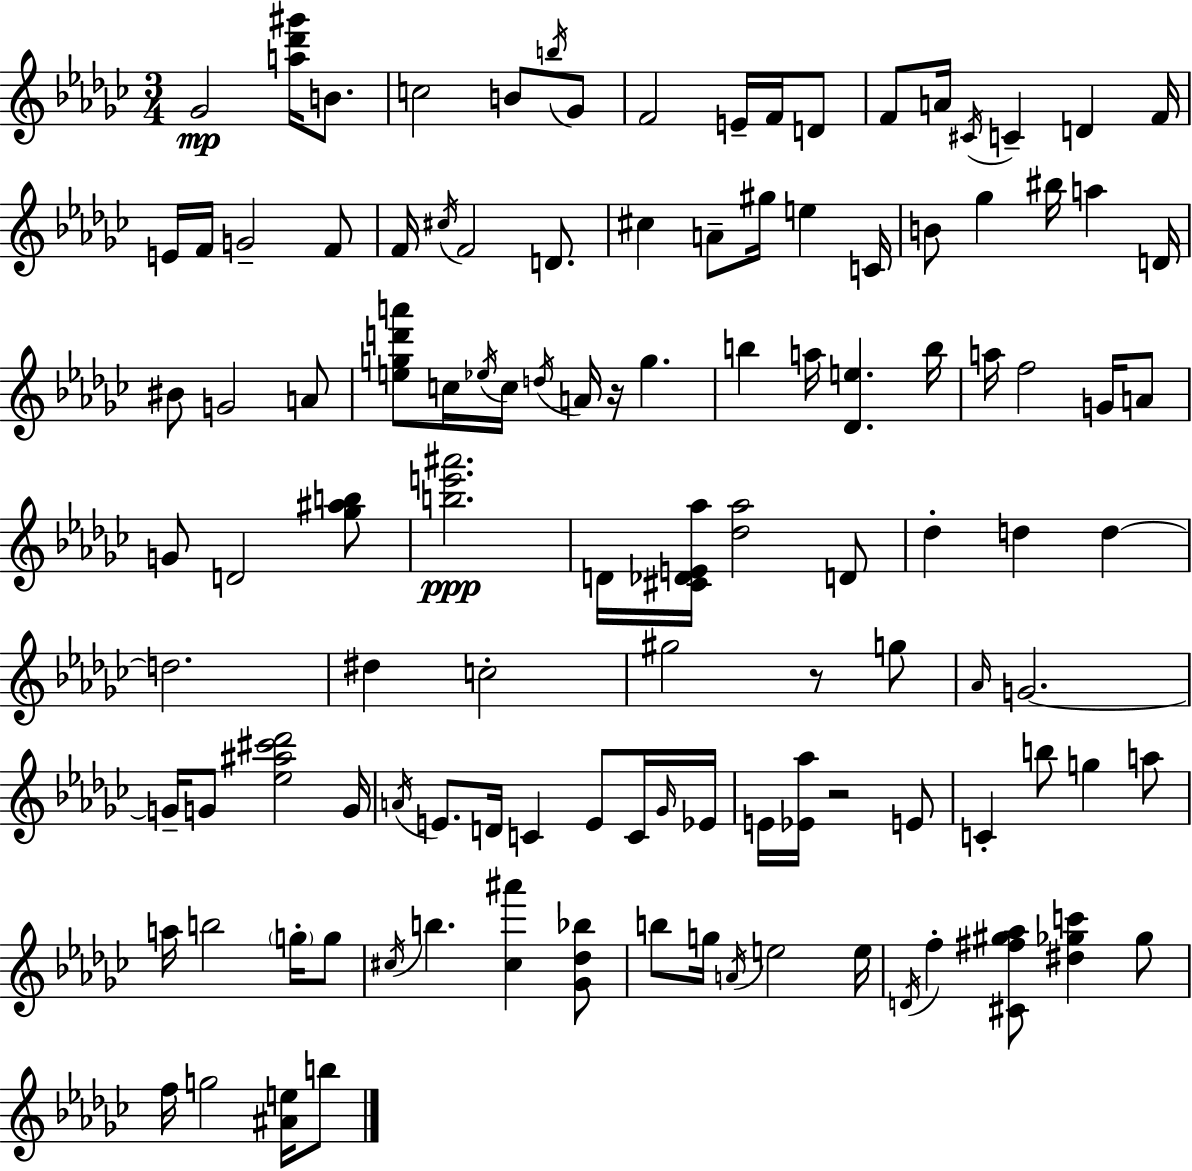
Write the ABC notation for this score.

X:1
T:
M:3/4
L:1/8
K:Ebm
!mp!G4 [=ad'^g']/2 =B3/2 | =c4 =B {/=b/2} G | F4 !tenuto!=E/2 F/2 =D | F =A/2 {/^C/2} !tenuto!=C2 =D2 F/2 |
=E/2 F/2 !tenuto!=G4 F | F/2 {/^c/2} F4 =D3/2 | ^c2 !tenuto!=A ^g/2 =e2 =C/2 | =B g2 ^b/2 =a2 =D/2 |
^B =G4 =A | [=e=g=d'=a'] =c/2 {/_e/2} =c/2 {/=d/2} =A/2 z/2 =g3 | =b2 =a/2 [D=e]3 =b/2 | =a/2 f4 =G/2 =A |
=G =D4 [_g^a=b] | !ppp![=b=e'^a']6 | =D/2 [^C_D=Ea]/2 [_da]4 =D | .d2 =d2 =d2- |
=d6 | ^d2 .=c4 | ^g4 z =g | {A/2} =G6- |
!tenuto!=G/2 =G [e^a^c'd']4 =G/2 | {/=A/2} =E3/2 =D/2 =C2 =E =C/2 {G/2} _E/2 | =E/2 [_Ea]/2 z4 =E | .=C2 =b =g2 =a |
=a/2 =b4 .=g/2 =g | {/^c/2} =b3 [^c^a']2 [Gd_b] | =b =g/2 {/=A/2} =e4 =e/2 | {/=D/2} .f2 [^C^f^ga] [^d_g=c']2 _g |
f/2 =g4 [^A=e]/2 =b |]